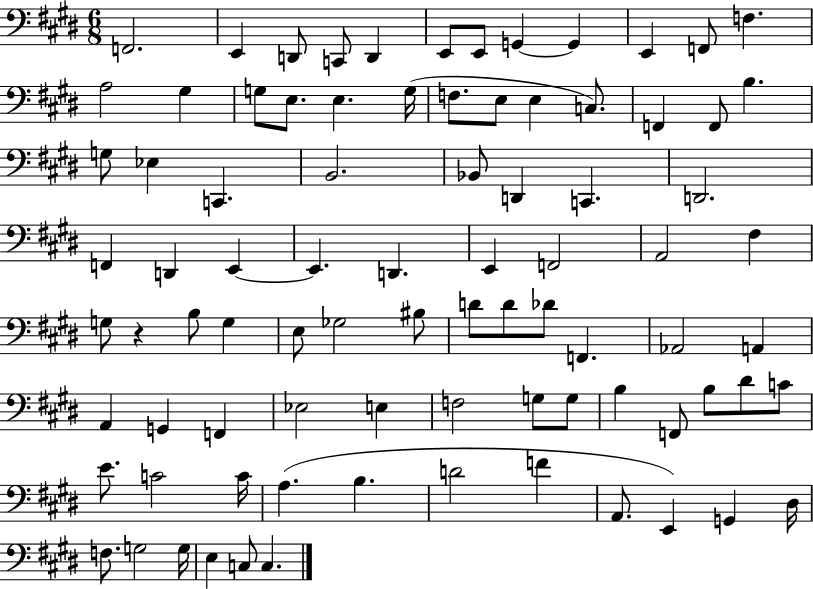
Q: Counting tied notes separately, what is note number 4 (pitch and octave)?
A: C2